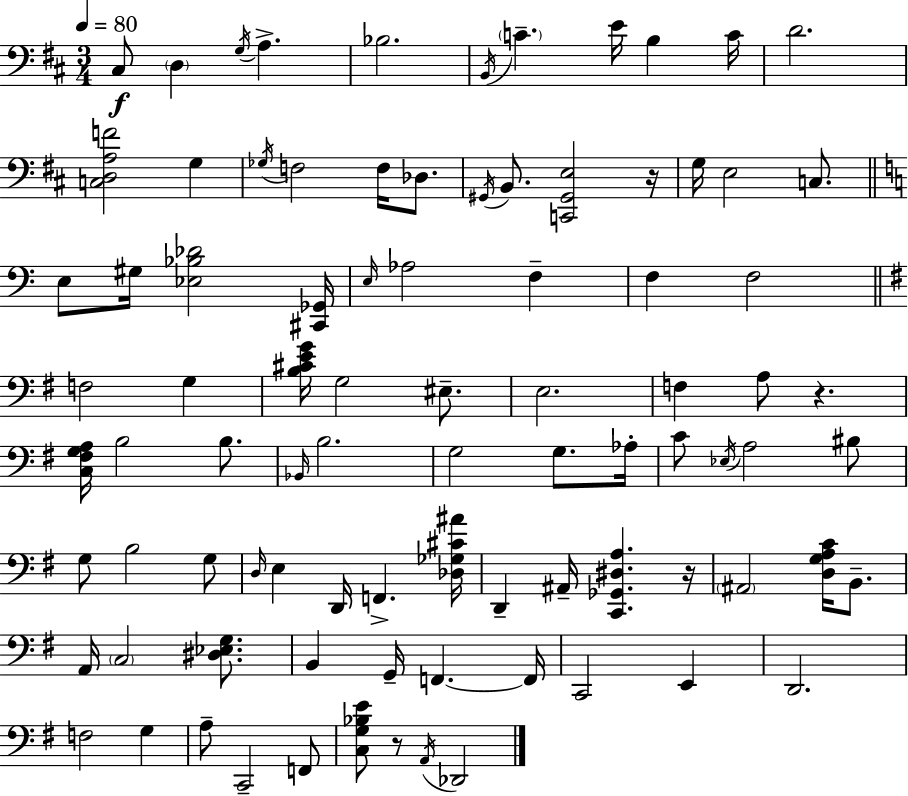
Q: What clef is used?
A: bass